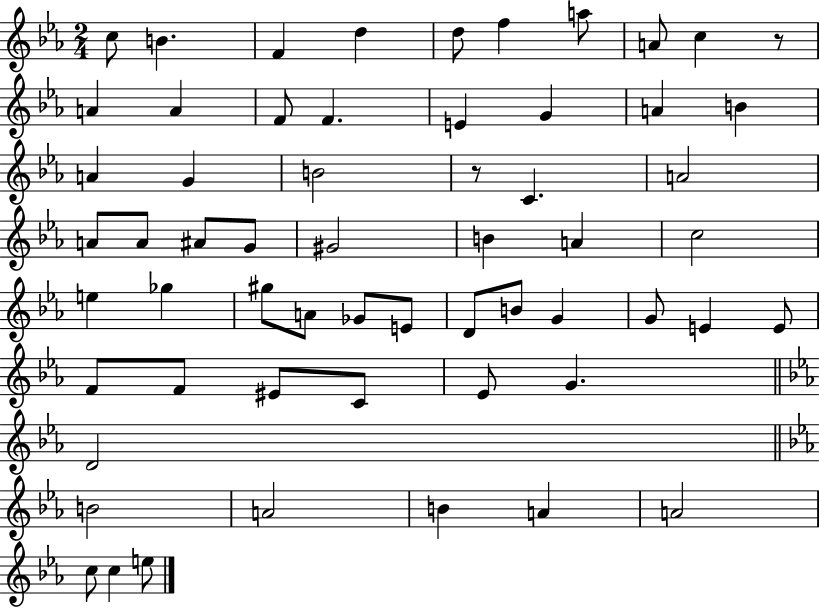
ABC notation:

X:1
T:
M:2/4
L:1/8
K:Eb
c =B3 | F2 d2 | d f2 =a | =A c2 z |
=A2 =A2 | F F3 | =E2 G2 | =A2 =B2 |
=A2 G2 | =B4 | z C3 | =A4 |
=A =A ^A G | ^G4 | =B2 =A2 | c4 |
=e2 _g2 | ^g =A _G =E | D =B G2 | G =E2 =E |
F F ^E C | E G3 ||
K:Eb
D4 ||
K:Eb
=B4 | =A4 | =B2 =A2 | =A4 |
c c2 =e |]